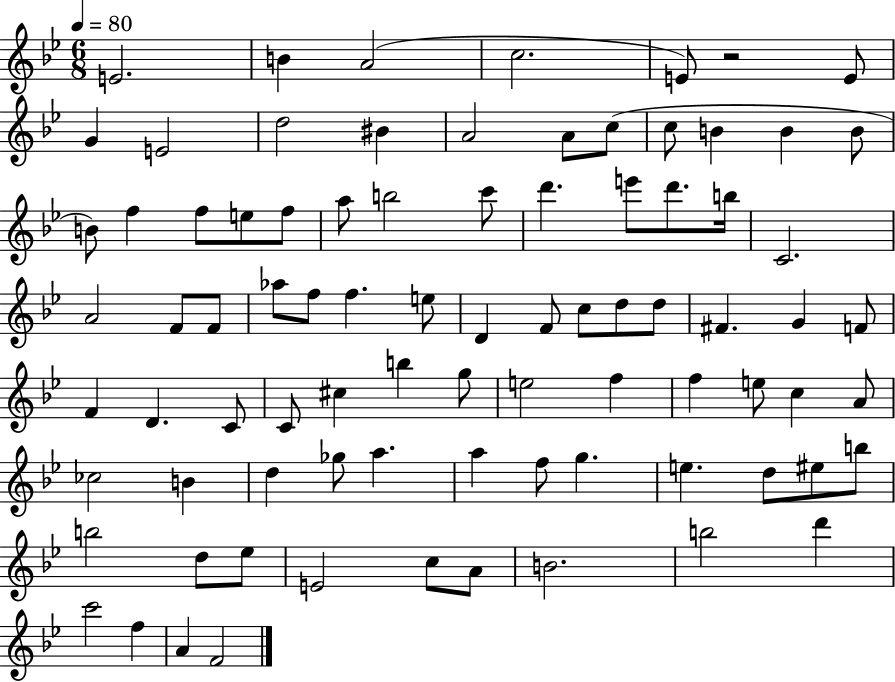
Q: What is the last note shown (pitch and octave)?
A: F4